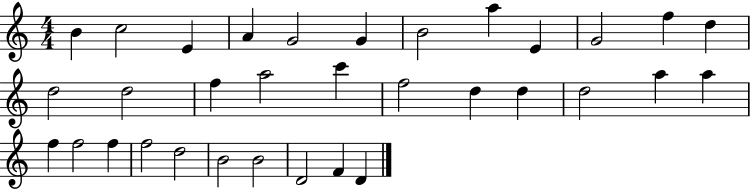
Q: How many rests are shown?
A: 0